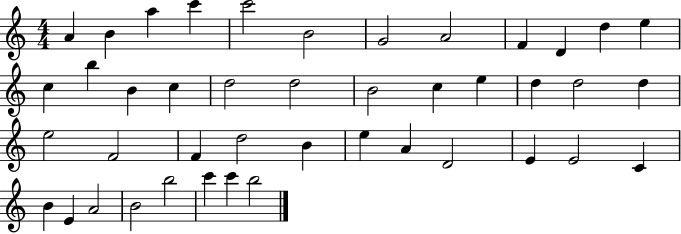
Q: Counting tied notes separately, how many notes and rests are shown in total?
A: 43